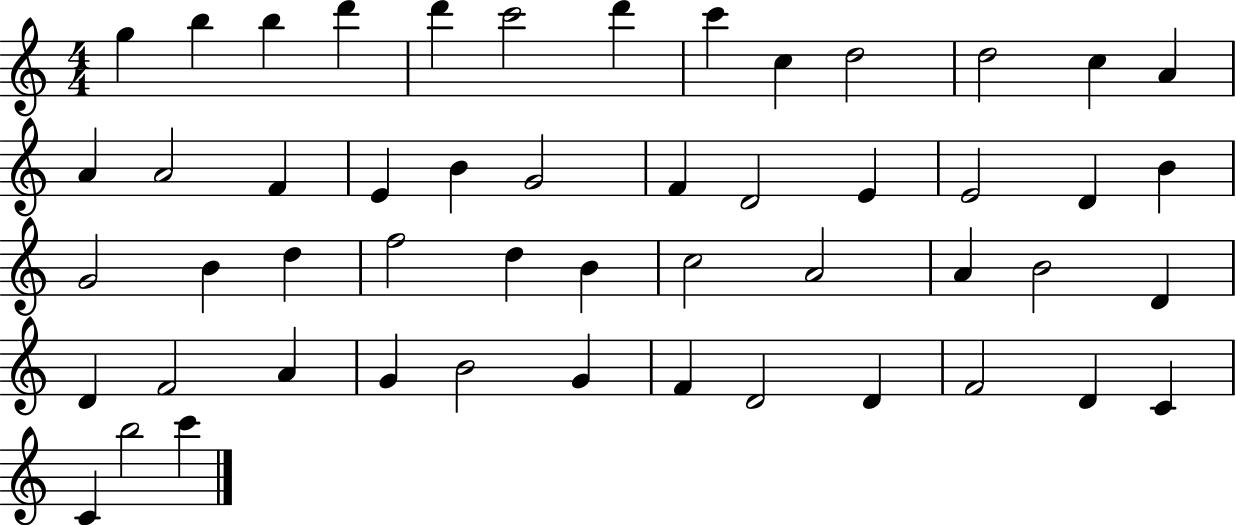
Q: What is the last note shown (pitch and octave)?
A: C6